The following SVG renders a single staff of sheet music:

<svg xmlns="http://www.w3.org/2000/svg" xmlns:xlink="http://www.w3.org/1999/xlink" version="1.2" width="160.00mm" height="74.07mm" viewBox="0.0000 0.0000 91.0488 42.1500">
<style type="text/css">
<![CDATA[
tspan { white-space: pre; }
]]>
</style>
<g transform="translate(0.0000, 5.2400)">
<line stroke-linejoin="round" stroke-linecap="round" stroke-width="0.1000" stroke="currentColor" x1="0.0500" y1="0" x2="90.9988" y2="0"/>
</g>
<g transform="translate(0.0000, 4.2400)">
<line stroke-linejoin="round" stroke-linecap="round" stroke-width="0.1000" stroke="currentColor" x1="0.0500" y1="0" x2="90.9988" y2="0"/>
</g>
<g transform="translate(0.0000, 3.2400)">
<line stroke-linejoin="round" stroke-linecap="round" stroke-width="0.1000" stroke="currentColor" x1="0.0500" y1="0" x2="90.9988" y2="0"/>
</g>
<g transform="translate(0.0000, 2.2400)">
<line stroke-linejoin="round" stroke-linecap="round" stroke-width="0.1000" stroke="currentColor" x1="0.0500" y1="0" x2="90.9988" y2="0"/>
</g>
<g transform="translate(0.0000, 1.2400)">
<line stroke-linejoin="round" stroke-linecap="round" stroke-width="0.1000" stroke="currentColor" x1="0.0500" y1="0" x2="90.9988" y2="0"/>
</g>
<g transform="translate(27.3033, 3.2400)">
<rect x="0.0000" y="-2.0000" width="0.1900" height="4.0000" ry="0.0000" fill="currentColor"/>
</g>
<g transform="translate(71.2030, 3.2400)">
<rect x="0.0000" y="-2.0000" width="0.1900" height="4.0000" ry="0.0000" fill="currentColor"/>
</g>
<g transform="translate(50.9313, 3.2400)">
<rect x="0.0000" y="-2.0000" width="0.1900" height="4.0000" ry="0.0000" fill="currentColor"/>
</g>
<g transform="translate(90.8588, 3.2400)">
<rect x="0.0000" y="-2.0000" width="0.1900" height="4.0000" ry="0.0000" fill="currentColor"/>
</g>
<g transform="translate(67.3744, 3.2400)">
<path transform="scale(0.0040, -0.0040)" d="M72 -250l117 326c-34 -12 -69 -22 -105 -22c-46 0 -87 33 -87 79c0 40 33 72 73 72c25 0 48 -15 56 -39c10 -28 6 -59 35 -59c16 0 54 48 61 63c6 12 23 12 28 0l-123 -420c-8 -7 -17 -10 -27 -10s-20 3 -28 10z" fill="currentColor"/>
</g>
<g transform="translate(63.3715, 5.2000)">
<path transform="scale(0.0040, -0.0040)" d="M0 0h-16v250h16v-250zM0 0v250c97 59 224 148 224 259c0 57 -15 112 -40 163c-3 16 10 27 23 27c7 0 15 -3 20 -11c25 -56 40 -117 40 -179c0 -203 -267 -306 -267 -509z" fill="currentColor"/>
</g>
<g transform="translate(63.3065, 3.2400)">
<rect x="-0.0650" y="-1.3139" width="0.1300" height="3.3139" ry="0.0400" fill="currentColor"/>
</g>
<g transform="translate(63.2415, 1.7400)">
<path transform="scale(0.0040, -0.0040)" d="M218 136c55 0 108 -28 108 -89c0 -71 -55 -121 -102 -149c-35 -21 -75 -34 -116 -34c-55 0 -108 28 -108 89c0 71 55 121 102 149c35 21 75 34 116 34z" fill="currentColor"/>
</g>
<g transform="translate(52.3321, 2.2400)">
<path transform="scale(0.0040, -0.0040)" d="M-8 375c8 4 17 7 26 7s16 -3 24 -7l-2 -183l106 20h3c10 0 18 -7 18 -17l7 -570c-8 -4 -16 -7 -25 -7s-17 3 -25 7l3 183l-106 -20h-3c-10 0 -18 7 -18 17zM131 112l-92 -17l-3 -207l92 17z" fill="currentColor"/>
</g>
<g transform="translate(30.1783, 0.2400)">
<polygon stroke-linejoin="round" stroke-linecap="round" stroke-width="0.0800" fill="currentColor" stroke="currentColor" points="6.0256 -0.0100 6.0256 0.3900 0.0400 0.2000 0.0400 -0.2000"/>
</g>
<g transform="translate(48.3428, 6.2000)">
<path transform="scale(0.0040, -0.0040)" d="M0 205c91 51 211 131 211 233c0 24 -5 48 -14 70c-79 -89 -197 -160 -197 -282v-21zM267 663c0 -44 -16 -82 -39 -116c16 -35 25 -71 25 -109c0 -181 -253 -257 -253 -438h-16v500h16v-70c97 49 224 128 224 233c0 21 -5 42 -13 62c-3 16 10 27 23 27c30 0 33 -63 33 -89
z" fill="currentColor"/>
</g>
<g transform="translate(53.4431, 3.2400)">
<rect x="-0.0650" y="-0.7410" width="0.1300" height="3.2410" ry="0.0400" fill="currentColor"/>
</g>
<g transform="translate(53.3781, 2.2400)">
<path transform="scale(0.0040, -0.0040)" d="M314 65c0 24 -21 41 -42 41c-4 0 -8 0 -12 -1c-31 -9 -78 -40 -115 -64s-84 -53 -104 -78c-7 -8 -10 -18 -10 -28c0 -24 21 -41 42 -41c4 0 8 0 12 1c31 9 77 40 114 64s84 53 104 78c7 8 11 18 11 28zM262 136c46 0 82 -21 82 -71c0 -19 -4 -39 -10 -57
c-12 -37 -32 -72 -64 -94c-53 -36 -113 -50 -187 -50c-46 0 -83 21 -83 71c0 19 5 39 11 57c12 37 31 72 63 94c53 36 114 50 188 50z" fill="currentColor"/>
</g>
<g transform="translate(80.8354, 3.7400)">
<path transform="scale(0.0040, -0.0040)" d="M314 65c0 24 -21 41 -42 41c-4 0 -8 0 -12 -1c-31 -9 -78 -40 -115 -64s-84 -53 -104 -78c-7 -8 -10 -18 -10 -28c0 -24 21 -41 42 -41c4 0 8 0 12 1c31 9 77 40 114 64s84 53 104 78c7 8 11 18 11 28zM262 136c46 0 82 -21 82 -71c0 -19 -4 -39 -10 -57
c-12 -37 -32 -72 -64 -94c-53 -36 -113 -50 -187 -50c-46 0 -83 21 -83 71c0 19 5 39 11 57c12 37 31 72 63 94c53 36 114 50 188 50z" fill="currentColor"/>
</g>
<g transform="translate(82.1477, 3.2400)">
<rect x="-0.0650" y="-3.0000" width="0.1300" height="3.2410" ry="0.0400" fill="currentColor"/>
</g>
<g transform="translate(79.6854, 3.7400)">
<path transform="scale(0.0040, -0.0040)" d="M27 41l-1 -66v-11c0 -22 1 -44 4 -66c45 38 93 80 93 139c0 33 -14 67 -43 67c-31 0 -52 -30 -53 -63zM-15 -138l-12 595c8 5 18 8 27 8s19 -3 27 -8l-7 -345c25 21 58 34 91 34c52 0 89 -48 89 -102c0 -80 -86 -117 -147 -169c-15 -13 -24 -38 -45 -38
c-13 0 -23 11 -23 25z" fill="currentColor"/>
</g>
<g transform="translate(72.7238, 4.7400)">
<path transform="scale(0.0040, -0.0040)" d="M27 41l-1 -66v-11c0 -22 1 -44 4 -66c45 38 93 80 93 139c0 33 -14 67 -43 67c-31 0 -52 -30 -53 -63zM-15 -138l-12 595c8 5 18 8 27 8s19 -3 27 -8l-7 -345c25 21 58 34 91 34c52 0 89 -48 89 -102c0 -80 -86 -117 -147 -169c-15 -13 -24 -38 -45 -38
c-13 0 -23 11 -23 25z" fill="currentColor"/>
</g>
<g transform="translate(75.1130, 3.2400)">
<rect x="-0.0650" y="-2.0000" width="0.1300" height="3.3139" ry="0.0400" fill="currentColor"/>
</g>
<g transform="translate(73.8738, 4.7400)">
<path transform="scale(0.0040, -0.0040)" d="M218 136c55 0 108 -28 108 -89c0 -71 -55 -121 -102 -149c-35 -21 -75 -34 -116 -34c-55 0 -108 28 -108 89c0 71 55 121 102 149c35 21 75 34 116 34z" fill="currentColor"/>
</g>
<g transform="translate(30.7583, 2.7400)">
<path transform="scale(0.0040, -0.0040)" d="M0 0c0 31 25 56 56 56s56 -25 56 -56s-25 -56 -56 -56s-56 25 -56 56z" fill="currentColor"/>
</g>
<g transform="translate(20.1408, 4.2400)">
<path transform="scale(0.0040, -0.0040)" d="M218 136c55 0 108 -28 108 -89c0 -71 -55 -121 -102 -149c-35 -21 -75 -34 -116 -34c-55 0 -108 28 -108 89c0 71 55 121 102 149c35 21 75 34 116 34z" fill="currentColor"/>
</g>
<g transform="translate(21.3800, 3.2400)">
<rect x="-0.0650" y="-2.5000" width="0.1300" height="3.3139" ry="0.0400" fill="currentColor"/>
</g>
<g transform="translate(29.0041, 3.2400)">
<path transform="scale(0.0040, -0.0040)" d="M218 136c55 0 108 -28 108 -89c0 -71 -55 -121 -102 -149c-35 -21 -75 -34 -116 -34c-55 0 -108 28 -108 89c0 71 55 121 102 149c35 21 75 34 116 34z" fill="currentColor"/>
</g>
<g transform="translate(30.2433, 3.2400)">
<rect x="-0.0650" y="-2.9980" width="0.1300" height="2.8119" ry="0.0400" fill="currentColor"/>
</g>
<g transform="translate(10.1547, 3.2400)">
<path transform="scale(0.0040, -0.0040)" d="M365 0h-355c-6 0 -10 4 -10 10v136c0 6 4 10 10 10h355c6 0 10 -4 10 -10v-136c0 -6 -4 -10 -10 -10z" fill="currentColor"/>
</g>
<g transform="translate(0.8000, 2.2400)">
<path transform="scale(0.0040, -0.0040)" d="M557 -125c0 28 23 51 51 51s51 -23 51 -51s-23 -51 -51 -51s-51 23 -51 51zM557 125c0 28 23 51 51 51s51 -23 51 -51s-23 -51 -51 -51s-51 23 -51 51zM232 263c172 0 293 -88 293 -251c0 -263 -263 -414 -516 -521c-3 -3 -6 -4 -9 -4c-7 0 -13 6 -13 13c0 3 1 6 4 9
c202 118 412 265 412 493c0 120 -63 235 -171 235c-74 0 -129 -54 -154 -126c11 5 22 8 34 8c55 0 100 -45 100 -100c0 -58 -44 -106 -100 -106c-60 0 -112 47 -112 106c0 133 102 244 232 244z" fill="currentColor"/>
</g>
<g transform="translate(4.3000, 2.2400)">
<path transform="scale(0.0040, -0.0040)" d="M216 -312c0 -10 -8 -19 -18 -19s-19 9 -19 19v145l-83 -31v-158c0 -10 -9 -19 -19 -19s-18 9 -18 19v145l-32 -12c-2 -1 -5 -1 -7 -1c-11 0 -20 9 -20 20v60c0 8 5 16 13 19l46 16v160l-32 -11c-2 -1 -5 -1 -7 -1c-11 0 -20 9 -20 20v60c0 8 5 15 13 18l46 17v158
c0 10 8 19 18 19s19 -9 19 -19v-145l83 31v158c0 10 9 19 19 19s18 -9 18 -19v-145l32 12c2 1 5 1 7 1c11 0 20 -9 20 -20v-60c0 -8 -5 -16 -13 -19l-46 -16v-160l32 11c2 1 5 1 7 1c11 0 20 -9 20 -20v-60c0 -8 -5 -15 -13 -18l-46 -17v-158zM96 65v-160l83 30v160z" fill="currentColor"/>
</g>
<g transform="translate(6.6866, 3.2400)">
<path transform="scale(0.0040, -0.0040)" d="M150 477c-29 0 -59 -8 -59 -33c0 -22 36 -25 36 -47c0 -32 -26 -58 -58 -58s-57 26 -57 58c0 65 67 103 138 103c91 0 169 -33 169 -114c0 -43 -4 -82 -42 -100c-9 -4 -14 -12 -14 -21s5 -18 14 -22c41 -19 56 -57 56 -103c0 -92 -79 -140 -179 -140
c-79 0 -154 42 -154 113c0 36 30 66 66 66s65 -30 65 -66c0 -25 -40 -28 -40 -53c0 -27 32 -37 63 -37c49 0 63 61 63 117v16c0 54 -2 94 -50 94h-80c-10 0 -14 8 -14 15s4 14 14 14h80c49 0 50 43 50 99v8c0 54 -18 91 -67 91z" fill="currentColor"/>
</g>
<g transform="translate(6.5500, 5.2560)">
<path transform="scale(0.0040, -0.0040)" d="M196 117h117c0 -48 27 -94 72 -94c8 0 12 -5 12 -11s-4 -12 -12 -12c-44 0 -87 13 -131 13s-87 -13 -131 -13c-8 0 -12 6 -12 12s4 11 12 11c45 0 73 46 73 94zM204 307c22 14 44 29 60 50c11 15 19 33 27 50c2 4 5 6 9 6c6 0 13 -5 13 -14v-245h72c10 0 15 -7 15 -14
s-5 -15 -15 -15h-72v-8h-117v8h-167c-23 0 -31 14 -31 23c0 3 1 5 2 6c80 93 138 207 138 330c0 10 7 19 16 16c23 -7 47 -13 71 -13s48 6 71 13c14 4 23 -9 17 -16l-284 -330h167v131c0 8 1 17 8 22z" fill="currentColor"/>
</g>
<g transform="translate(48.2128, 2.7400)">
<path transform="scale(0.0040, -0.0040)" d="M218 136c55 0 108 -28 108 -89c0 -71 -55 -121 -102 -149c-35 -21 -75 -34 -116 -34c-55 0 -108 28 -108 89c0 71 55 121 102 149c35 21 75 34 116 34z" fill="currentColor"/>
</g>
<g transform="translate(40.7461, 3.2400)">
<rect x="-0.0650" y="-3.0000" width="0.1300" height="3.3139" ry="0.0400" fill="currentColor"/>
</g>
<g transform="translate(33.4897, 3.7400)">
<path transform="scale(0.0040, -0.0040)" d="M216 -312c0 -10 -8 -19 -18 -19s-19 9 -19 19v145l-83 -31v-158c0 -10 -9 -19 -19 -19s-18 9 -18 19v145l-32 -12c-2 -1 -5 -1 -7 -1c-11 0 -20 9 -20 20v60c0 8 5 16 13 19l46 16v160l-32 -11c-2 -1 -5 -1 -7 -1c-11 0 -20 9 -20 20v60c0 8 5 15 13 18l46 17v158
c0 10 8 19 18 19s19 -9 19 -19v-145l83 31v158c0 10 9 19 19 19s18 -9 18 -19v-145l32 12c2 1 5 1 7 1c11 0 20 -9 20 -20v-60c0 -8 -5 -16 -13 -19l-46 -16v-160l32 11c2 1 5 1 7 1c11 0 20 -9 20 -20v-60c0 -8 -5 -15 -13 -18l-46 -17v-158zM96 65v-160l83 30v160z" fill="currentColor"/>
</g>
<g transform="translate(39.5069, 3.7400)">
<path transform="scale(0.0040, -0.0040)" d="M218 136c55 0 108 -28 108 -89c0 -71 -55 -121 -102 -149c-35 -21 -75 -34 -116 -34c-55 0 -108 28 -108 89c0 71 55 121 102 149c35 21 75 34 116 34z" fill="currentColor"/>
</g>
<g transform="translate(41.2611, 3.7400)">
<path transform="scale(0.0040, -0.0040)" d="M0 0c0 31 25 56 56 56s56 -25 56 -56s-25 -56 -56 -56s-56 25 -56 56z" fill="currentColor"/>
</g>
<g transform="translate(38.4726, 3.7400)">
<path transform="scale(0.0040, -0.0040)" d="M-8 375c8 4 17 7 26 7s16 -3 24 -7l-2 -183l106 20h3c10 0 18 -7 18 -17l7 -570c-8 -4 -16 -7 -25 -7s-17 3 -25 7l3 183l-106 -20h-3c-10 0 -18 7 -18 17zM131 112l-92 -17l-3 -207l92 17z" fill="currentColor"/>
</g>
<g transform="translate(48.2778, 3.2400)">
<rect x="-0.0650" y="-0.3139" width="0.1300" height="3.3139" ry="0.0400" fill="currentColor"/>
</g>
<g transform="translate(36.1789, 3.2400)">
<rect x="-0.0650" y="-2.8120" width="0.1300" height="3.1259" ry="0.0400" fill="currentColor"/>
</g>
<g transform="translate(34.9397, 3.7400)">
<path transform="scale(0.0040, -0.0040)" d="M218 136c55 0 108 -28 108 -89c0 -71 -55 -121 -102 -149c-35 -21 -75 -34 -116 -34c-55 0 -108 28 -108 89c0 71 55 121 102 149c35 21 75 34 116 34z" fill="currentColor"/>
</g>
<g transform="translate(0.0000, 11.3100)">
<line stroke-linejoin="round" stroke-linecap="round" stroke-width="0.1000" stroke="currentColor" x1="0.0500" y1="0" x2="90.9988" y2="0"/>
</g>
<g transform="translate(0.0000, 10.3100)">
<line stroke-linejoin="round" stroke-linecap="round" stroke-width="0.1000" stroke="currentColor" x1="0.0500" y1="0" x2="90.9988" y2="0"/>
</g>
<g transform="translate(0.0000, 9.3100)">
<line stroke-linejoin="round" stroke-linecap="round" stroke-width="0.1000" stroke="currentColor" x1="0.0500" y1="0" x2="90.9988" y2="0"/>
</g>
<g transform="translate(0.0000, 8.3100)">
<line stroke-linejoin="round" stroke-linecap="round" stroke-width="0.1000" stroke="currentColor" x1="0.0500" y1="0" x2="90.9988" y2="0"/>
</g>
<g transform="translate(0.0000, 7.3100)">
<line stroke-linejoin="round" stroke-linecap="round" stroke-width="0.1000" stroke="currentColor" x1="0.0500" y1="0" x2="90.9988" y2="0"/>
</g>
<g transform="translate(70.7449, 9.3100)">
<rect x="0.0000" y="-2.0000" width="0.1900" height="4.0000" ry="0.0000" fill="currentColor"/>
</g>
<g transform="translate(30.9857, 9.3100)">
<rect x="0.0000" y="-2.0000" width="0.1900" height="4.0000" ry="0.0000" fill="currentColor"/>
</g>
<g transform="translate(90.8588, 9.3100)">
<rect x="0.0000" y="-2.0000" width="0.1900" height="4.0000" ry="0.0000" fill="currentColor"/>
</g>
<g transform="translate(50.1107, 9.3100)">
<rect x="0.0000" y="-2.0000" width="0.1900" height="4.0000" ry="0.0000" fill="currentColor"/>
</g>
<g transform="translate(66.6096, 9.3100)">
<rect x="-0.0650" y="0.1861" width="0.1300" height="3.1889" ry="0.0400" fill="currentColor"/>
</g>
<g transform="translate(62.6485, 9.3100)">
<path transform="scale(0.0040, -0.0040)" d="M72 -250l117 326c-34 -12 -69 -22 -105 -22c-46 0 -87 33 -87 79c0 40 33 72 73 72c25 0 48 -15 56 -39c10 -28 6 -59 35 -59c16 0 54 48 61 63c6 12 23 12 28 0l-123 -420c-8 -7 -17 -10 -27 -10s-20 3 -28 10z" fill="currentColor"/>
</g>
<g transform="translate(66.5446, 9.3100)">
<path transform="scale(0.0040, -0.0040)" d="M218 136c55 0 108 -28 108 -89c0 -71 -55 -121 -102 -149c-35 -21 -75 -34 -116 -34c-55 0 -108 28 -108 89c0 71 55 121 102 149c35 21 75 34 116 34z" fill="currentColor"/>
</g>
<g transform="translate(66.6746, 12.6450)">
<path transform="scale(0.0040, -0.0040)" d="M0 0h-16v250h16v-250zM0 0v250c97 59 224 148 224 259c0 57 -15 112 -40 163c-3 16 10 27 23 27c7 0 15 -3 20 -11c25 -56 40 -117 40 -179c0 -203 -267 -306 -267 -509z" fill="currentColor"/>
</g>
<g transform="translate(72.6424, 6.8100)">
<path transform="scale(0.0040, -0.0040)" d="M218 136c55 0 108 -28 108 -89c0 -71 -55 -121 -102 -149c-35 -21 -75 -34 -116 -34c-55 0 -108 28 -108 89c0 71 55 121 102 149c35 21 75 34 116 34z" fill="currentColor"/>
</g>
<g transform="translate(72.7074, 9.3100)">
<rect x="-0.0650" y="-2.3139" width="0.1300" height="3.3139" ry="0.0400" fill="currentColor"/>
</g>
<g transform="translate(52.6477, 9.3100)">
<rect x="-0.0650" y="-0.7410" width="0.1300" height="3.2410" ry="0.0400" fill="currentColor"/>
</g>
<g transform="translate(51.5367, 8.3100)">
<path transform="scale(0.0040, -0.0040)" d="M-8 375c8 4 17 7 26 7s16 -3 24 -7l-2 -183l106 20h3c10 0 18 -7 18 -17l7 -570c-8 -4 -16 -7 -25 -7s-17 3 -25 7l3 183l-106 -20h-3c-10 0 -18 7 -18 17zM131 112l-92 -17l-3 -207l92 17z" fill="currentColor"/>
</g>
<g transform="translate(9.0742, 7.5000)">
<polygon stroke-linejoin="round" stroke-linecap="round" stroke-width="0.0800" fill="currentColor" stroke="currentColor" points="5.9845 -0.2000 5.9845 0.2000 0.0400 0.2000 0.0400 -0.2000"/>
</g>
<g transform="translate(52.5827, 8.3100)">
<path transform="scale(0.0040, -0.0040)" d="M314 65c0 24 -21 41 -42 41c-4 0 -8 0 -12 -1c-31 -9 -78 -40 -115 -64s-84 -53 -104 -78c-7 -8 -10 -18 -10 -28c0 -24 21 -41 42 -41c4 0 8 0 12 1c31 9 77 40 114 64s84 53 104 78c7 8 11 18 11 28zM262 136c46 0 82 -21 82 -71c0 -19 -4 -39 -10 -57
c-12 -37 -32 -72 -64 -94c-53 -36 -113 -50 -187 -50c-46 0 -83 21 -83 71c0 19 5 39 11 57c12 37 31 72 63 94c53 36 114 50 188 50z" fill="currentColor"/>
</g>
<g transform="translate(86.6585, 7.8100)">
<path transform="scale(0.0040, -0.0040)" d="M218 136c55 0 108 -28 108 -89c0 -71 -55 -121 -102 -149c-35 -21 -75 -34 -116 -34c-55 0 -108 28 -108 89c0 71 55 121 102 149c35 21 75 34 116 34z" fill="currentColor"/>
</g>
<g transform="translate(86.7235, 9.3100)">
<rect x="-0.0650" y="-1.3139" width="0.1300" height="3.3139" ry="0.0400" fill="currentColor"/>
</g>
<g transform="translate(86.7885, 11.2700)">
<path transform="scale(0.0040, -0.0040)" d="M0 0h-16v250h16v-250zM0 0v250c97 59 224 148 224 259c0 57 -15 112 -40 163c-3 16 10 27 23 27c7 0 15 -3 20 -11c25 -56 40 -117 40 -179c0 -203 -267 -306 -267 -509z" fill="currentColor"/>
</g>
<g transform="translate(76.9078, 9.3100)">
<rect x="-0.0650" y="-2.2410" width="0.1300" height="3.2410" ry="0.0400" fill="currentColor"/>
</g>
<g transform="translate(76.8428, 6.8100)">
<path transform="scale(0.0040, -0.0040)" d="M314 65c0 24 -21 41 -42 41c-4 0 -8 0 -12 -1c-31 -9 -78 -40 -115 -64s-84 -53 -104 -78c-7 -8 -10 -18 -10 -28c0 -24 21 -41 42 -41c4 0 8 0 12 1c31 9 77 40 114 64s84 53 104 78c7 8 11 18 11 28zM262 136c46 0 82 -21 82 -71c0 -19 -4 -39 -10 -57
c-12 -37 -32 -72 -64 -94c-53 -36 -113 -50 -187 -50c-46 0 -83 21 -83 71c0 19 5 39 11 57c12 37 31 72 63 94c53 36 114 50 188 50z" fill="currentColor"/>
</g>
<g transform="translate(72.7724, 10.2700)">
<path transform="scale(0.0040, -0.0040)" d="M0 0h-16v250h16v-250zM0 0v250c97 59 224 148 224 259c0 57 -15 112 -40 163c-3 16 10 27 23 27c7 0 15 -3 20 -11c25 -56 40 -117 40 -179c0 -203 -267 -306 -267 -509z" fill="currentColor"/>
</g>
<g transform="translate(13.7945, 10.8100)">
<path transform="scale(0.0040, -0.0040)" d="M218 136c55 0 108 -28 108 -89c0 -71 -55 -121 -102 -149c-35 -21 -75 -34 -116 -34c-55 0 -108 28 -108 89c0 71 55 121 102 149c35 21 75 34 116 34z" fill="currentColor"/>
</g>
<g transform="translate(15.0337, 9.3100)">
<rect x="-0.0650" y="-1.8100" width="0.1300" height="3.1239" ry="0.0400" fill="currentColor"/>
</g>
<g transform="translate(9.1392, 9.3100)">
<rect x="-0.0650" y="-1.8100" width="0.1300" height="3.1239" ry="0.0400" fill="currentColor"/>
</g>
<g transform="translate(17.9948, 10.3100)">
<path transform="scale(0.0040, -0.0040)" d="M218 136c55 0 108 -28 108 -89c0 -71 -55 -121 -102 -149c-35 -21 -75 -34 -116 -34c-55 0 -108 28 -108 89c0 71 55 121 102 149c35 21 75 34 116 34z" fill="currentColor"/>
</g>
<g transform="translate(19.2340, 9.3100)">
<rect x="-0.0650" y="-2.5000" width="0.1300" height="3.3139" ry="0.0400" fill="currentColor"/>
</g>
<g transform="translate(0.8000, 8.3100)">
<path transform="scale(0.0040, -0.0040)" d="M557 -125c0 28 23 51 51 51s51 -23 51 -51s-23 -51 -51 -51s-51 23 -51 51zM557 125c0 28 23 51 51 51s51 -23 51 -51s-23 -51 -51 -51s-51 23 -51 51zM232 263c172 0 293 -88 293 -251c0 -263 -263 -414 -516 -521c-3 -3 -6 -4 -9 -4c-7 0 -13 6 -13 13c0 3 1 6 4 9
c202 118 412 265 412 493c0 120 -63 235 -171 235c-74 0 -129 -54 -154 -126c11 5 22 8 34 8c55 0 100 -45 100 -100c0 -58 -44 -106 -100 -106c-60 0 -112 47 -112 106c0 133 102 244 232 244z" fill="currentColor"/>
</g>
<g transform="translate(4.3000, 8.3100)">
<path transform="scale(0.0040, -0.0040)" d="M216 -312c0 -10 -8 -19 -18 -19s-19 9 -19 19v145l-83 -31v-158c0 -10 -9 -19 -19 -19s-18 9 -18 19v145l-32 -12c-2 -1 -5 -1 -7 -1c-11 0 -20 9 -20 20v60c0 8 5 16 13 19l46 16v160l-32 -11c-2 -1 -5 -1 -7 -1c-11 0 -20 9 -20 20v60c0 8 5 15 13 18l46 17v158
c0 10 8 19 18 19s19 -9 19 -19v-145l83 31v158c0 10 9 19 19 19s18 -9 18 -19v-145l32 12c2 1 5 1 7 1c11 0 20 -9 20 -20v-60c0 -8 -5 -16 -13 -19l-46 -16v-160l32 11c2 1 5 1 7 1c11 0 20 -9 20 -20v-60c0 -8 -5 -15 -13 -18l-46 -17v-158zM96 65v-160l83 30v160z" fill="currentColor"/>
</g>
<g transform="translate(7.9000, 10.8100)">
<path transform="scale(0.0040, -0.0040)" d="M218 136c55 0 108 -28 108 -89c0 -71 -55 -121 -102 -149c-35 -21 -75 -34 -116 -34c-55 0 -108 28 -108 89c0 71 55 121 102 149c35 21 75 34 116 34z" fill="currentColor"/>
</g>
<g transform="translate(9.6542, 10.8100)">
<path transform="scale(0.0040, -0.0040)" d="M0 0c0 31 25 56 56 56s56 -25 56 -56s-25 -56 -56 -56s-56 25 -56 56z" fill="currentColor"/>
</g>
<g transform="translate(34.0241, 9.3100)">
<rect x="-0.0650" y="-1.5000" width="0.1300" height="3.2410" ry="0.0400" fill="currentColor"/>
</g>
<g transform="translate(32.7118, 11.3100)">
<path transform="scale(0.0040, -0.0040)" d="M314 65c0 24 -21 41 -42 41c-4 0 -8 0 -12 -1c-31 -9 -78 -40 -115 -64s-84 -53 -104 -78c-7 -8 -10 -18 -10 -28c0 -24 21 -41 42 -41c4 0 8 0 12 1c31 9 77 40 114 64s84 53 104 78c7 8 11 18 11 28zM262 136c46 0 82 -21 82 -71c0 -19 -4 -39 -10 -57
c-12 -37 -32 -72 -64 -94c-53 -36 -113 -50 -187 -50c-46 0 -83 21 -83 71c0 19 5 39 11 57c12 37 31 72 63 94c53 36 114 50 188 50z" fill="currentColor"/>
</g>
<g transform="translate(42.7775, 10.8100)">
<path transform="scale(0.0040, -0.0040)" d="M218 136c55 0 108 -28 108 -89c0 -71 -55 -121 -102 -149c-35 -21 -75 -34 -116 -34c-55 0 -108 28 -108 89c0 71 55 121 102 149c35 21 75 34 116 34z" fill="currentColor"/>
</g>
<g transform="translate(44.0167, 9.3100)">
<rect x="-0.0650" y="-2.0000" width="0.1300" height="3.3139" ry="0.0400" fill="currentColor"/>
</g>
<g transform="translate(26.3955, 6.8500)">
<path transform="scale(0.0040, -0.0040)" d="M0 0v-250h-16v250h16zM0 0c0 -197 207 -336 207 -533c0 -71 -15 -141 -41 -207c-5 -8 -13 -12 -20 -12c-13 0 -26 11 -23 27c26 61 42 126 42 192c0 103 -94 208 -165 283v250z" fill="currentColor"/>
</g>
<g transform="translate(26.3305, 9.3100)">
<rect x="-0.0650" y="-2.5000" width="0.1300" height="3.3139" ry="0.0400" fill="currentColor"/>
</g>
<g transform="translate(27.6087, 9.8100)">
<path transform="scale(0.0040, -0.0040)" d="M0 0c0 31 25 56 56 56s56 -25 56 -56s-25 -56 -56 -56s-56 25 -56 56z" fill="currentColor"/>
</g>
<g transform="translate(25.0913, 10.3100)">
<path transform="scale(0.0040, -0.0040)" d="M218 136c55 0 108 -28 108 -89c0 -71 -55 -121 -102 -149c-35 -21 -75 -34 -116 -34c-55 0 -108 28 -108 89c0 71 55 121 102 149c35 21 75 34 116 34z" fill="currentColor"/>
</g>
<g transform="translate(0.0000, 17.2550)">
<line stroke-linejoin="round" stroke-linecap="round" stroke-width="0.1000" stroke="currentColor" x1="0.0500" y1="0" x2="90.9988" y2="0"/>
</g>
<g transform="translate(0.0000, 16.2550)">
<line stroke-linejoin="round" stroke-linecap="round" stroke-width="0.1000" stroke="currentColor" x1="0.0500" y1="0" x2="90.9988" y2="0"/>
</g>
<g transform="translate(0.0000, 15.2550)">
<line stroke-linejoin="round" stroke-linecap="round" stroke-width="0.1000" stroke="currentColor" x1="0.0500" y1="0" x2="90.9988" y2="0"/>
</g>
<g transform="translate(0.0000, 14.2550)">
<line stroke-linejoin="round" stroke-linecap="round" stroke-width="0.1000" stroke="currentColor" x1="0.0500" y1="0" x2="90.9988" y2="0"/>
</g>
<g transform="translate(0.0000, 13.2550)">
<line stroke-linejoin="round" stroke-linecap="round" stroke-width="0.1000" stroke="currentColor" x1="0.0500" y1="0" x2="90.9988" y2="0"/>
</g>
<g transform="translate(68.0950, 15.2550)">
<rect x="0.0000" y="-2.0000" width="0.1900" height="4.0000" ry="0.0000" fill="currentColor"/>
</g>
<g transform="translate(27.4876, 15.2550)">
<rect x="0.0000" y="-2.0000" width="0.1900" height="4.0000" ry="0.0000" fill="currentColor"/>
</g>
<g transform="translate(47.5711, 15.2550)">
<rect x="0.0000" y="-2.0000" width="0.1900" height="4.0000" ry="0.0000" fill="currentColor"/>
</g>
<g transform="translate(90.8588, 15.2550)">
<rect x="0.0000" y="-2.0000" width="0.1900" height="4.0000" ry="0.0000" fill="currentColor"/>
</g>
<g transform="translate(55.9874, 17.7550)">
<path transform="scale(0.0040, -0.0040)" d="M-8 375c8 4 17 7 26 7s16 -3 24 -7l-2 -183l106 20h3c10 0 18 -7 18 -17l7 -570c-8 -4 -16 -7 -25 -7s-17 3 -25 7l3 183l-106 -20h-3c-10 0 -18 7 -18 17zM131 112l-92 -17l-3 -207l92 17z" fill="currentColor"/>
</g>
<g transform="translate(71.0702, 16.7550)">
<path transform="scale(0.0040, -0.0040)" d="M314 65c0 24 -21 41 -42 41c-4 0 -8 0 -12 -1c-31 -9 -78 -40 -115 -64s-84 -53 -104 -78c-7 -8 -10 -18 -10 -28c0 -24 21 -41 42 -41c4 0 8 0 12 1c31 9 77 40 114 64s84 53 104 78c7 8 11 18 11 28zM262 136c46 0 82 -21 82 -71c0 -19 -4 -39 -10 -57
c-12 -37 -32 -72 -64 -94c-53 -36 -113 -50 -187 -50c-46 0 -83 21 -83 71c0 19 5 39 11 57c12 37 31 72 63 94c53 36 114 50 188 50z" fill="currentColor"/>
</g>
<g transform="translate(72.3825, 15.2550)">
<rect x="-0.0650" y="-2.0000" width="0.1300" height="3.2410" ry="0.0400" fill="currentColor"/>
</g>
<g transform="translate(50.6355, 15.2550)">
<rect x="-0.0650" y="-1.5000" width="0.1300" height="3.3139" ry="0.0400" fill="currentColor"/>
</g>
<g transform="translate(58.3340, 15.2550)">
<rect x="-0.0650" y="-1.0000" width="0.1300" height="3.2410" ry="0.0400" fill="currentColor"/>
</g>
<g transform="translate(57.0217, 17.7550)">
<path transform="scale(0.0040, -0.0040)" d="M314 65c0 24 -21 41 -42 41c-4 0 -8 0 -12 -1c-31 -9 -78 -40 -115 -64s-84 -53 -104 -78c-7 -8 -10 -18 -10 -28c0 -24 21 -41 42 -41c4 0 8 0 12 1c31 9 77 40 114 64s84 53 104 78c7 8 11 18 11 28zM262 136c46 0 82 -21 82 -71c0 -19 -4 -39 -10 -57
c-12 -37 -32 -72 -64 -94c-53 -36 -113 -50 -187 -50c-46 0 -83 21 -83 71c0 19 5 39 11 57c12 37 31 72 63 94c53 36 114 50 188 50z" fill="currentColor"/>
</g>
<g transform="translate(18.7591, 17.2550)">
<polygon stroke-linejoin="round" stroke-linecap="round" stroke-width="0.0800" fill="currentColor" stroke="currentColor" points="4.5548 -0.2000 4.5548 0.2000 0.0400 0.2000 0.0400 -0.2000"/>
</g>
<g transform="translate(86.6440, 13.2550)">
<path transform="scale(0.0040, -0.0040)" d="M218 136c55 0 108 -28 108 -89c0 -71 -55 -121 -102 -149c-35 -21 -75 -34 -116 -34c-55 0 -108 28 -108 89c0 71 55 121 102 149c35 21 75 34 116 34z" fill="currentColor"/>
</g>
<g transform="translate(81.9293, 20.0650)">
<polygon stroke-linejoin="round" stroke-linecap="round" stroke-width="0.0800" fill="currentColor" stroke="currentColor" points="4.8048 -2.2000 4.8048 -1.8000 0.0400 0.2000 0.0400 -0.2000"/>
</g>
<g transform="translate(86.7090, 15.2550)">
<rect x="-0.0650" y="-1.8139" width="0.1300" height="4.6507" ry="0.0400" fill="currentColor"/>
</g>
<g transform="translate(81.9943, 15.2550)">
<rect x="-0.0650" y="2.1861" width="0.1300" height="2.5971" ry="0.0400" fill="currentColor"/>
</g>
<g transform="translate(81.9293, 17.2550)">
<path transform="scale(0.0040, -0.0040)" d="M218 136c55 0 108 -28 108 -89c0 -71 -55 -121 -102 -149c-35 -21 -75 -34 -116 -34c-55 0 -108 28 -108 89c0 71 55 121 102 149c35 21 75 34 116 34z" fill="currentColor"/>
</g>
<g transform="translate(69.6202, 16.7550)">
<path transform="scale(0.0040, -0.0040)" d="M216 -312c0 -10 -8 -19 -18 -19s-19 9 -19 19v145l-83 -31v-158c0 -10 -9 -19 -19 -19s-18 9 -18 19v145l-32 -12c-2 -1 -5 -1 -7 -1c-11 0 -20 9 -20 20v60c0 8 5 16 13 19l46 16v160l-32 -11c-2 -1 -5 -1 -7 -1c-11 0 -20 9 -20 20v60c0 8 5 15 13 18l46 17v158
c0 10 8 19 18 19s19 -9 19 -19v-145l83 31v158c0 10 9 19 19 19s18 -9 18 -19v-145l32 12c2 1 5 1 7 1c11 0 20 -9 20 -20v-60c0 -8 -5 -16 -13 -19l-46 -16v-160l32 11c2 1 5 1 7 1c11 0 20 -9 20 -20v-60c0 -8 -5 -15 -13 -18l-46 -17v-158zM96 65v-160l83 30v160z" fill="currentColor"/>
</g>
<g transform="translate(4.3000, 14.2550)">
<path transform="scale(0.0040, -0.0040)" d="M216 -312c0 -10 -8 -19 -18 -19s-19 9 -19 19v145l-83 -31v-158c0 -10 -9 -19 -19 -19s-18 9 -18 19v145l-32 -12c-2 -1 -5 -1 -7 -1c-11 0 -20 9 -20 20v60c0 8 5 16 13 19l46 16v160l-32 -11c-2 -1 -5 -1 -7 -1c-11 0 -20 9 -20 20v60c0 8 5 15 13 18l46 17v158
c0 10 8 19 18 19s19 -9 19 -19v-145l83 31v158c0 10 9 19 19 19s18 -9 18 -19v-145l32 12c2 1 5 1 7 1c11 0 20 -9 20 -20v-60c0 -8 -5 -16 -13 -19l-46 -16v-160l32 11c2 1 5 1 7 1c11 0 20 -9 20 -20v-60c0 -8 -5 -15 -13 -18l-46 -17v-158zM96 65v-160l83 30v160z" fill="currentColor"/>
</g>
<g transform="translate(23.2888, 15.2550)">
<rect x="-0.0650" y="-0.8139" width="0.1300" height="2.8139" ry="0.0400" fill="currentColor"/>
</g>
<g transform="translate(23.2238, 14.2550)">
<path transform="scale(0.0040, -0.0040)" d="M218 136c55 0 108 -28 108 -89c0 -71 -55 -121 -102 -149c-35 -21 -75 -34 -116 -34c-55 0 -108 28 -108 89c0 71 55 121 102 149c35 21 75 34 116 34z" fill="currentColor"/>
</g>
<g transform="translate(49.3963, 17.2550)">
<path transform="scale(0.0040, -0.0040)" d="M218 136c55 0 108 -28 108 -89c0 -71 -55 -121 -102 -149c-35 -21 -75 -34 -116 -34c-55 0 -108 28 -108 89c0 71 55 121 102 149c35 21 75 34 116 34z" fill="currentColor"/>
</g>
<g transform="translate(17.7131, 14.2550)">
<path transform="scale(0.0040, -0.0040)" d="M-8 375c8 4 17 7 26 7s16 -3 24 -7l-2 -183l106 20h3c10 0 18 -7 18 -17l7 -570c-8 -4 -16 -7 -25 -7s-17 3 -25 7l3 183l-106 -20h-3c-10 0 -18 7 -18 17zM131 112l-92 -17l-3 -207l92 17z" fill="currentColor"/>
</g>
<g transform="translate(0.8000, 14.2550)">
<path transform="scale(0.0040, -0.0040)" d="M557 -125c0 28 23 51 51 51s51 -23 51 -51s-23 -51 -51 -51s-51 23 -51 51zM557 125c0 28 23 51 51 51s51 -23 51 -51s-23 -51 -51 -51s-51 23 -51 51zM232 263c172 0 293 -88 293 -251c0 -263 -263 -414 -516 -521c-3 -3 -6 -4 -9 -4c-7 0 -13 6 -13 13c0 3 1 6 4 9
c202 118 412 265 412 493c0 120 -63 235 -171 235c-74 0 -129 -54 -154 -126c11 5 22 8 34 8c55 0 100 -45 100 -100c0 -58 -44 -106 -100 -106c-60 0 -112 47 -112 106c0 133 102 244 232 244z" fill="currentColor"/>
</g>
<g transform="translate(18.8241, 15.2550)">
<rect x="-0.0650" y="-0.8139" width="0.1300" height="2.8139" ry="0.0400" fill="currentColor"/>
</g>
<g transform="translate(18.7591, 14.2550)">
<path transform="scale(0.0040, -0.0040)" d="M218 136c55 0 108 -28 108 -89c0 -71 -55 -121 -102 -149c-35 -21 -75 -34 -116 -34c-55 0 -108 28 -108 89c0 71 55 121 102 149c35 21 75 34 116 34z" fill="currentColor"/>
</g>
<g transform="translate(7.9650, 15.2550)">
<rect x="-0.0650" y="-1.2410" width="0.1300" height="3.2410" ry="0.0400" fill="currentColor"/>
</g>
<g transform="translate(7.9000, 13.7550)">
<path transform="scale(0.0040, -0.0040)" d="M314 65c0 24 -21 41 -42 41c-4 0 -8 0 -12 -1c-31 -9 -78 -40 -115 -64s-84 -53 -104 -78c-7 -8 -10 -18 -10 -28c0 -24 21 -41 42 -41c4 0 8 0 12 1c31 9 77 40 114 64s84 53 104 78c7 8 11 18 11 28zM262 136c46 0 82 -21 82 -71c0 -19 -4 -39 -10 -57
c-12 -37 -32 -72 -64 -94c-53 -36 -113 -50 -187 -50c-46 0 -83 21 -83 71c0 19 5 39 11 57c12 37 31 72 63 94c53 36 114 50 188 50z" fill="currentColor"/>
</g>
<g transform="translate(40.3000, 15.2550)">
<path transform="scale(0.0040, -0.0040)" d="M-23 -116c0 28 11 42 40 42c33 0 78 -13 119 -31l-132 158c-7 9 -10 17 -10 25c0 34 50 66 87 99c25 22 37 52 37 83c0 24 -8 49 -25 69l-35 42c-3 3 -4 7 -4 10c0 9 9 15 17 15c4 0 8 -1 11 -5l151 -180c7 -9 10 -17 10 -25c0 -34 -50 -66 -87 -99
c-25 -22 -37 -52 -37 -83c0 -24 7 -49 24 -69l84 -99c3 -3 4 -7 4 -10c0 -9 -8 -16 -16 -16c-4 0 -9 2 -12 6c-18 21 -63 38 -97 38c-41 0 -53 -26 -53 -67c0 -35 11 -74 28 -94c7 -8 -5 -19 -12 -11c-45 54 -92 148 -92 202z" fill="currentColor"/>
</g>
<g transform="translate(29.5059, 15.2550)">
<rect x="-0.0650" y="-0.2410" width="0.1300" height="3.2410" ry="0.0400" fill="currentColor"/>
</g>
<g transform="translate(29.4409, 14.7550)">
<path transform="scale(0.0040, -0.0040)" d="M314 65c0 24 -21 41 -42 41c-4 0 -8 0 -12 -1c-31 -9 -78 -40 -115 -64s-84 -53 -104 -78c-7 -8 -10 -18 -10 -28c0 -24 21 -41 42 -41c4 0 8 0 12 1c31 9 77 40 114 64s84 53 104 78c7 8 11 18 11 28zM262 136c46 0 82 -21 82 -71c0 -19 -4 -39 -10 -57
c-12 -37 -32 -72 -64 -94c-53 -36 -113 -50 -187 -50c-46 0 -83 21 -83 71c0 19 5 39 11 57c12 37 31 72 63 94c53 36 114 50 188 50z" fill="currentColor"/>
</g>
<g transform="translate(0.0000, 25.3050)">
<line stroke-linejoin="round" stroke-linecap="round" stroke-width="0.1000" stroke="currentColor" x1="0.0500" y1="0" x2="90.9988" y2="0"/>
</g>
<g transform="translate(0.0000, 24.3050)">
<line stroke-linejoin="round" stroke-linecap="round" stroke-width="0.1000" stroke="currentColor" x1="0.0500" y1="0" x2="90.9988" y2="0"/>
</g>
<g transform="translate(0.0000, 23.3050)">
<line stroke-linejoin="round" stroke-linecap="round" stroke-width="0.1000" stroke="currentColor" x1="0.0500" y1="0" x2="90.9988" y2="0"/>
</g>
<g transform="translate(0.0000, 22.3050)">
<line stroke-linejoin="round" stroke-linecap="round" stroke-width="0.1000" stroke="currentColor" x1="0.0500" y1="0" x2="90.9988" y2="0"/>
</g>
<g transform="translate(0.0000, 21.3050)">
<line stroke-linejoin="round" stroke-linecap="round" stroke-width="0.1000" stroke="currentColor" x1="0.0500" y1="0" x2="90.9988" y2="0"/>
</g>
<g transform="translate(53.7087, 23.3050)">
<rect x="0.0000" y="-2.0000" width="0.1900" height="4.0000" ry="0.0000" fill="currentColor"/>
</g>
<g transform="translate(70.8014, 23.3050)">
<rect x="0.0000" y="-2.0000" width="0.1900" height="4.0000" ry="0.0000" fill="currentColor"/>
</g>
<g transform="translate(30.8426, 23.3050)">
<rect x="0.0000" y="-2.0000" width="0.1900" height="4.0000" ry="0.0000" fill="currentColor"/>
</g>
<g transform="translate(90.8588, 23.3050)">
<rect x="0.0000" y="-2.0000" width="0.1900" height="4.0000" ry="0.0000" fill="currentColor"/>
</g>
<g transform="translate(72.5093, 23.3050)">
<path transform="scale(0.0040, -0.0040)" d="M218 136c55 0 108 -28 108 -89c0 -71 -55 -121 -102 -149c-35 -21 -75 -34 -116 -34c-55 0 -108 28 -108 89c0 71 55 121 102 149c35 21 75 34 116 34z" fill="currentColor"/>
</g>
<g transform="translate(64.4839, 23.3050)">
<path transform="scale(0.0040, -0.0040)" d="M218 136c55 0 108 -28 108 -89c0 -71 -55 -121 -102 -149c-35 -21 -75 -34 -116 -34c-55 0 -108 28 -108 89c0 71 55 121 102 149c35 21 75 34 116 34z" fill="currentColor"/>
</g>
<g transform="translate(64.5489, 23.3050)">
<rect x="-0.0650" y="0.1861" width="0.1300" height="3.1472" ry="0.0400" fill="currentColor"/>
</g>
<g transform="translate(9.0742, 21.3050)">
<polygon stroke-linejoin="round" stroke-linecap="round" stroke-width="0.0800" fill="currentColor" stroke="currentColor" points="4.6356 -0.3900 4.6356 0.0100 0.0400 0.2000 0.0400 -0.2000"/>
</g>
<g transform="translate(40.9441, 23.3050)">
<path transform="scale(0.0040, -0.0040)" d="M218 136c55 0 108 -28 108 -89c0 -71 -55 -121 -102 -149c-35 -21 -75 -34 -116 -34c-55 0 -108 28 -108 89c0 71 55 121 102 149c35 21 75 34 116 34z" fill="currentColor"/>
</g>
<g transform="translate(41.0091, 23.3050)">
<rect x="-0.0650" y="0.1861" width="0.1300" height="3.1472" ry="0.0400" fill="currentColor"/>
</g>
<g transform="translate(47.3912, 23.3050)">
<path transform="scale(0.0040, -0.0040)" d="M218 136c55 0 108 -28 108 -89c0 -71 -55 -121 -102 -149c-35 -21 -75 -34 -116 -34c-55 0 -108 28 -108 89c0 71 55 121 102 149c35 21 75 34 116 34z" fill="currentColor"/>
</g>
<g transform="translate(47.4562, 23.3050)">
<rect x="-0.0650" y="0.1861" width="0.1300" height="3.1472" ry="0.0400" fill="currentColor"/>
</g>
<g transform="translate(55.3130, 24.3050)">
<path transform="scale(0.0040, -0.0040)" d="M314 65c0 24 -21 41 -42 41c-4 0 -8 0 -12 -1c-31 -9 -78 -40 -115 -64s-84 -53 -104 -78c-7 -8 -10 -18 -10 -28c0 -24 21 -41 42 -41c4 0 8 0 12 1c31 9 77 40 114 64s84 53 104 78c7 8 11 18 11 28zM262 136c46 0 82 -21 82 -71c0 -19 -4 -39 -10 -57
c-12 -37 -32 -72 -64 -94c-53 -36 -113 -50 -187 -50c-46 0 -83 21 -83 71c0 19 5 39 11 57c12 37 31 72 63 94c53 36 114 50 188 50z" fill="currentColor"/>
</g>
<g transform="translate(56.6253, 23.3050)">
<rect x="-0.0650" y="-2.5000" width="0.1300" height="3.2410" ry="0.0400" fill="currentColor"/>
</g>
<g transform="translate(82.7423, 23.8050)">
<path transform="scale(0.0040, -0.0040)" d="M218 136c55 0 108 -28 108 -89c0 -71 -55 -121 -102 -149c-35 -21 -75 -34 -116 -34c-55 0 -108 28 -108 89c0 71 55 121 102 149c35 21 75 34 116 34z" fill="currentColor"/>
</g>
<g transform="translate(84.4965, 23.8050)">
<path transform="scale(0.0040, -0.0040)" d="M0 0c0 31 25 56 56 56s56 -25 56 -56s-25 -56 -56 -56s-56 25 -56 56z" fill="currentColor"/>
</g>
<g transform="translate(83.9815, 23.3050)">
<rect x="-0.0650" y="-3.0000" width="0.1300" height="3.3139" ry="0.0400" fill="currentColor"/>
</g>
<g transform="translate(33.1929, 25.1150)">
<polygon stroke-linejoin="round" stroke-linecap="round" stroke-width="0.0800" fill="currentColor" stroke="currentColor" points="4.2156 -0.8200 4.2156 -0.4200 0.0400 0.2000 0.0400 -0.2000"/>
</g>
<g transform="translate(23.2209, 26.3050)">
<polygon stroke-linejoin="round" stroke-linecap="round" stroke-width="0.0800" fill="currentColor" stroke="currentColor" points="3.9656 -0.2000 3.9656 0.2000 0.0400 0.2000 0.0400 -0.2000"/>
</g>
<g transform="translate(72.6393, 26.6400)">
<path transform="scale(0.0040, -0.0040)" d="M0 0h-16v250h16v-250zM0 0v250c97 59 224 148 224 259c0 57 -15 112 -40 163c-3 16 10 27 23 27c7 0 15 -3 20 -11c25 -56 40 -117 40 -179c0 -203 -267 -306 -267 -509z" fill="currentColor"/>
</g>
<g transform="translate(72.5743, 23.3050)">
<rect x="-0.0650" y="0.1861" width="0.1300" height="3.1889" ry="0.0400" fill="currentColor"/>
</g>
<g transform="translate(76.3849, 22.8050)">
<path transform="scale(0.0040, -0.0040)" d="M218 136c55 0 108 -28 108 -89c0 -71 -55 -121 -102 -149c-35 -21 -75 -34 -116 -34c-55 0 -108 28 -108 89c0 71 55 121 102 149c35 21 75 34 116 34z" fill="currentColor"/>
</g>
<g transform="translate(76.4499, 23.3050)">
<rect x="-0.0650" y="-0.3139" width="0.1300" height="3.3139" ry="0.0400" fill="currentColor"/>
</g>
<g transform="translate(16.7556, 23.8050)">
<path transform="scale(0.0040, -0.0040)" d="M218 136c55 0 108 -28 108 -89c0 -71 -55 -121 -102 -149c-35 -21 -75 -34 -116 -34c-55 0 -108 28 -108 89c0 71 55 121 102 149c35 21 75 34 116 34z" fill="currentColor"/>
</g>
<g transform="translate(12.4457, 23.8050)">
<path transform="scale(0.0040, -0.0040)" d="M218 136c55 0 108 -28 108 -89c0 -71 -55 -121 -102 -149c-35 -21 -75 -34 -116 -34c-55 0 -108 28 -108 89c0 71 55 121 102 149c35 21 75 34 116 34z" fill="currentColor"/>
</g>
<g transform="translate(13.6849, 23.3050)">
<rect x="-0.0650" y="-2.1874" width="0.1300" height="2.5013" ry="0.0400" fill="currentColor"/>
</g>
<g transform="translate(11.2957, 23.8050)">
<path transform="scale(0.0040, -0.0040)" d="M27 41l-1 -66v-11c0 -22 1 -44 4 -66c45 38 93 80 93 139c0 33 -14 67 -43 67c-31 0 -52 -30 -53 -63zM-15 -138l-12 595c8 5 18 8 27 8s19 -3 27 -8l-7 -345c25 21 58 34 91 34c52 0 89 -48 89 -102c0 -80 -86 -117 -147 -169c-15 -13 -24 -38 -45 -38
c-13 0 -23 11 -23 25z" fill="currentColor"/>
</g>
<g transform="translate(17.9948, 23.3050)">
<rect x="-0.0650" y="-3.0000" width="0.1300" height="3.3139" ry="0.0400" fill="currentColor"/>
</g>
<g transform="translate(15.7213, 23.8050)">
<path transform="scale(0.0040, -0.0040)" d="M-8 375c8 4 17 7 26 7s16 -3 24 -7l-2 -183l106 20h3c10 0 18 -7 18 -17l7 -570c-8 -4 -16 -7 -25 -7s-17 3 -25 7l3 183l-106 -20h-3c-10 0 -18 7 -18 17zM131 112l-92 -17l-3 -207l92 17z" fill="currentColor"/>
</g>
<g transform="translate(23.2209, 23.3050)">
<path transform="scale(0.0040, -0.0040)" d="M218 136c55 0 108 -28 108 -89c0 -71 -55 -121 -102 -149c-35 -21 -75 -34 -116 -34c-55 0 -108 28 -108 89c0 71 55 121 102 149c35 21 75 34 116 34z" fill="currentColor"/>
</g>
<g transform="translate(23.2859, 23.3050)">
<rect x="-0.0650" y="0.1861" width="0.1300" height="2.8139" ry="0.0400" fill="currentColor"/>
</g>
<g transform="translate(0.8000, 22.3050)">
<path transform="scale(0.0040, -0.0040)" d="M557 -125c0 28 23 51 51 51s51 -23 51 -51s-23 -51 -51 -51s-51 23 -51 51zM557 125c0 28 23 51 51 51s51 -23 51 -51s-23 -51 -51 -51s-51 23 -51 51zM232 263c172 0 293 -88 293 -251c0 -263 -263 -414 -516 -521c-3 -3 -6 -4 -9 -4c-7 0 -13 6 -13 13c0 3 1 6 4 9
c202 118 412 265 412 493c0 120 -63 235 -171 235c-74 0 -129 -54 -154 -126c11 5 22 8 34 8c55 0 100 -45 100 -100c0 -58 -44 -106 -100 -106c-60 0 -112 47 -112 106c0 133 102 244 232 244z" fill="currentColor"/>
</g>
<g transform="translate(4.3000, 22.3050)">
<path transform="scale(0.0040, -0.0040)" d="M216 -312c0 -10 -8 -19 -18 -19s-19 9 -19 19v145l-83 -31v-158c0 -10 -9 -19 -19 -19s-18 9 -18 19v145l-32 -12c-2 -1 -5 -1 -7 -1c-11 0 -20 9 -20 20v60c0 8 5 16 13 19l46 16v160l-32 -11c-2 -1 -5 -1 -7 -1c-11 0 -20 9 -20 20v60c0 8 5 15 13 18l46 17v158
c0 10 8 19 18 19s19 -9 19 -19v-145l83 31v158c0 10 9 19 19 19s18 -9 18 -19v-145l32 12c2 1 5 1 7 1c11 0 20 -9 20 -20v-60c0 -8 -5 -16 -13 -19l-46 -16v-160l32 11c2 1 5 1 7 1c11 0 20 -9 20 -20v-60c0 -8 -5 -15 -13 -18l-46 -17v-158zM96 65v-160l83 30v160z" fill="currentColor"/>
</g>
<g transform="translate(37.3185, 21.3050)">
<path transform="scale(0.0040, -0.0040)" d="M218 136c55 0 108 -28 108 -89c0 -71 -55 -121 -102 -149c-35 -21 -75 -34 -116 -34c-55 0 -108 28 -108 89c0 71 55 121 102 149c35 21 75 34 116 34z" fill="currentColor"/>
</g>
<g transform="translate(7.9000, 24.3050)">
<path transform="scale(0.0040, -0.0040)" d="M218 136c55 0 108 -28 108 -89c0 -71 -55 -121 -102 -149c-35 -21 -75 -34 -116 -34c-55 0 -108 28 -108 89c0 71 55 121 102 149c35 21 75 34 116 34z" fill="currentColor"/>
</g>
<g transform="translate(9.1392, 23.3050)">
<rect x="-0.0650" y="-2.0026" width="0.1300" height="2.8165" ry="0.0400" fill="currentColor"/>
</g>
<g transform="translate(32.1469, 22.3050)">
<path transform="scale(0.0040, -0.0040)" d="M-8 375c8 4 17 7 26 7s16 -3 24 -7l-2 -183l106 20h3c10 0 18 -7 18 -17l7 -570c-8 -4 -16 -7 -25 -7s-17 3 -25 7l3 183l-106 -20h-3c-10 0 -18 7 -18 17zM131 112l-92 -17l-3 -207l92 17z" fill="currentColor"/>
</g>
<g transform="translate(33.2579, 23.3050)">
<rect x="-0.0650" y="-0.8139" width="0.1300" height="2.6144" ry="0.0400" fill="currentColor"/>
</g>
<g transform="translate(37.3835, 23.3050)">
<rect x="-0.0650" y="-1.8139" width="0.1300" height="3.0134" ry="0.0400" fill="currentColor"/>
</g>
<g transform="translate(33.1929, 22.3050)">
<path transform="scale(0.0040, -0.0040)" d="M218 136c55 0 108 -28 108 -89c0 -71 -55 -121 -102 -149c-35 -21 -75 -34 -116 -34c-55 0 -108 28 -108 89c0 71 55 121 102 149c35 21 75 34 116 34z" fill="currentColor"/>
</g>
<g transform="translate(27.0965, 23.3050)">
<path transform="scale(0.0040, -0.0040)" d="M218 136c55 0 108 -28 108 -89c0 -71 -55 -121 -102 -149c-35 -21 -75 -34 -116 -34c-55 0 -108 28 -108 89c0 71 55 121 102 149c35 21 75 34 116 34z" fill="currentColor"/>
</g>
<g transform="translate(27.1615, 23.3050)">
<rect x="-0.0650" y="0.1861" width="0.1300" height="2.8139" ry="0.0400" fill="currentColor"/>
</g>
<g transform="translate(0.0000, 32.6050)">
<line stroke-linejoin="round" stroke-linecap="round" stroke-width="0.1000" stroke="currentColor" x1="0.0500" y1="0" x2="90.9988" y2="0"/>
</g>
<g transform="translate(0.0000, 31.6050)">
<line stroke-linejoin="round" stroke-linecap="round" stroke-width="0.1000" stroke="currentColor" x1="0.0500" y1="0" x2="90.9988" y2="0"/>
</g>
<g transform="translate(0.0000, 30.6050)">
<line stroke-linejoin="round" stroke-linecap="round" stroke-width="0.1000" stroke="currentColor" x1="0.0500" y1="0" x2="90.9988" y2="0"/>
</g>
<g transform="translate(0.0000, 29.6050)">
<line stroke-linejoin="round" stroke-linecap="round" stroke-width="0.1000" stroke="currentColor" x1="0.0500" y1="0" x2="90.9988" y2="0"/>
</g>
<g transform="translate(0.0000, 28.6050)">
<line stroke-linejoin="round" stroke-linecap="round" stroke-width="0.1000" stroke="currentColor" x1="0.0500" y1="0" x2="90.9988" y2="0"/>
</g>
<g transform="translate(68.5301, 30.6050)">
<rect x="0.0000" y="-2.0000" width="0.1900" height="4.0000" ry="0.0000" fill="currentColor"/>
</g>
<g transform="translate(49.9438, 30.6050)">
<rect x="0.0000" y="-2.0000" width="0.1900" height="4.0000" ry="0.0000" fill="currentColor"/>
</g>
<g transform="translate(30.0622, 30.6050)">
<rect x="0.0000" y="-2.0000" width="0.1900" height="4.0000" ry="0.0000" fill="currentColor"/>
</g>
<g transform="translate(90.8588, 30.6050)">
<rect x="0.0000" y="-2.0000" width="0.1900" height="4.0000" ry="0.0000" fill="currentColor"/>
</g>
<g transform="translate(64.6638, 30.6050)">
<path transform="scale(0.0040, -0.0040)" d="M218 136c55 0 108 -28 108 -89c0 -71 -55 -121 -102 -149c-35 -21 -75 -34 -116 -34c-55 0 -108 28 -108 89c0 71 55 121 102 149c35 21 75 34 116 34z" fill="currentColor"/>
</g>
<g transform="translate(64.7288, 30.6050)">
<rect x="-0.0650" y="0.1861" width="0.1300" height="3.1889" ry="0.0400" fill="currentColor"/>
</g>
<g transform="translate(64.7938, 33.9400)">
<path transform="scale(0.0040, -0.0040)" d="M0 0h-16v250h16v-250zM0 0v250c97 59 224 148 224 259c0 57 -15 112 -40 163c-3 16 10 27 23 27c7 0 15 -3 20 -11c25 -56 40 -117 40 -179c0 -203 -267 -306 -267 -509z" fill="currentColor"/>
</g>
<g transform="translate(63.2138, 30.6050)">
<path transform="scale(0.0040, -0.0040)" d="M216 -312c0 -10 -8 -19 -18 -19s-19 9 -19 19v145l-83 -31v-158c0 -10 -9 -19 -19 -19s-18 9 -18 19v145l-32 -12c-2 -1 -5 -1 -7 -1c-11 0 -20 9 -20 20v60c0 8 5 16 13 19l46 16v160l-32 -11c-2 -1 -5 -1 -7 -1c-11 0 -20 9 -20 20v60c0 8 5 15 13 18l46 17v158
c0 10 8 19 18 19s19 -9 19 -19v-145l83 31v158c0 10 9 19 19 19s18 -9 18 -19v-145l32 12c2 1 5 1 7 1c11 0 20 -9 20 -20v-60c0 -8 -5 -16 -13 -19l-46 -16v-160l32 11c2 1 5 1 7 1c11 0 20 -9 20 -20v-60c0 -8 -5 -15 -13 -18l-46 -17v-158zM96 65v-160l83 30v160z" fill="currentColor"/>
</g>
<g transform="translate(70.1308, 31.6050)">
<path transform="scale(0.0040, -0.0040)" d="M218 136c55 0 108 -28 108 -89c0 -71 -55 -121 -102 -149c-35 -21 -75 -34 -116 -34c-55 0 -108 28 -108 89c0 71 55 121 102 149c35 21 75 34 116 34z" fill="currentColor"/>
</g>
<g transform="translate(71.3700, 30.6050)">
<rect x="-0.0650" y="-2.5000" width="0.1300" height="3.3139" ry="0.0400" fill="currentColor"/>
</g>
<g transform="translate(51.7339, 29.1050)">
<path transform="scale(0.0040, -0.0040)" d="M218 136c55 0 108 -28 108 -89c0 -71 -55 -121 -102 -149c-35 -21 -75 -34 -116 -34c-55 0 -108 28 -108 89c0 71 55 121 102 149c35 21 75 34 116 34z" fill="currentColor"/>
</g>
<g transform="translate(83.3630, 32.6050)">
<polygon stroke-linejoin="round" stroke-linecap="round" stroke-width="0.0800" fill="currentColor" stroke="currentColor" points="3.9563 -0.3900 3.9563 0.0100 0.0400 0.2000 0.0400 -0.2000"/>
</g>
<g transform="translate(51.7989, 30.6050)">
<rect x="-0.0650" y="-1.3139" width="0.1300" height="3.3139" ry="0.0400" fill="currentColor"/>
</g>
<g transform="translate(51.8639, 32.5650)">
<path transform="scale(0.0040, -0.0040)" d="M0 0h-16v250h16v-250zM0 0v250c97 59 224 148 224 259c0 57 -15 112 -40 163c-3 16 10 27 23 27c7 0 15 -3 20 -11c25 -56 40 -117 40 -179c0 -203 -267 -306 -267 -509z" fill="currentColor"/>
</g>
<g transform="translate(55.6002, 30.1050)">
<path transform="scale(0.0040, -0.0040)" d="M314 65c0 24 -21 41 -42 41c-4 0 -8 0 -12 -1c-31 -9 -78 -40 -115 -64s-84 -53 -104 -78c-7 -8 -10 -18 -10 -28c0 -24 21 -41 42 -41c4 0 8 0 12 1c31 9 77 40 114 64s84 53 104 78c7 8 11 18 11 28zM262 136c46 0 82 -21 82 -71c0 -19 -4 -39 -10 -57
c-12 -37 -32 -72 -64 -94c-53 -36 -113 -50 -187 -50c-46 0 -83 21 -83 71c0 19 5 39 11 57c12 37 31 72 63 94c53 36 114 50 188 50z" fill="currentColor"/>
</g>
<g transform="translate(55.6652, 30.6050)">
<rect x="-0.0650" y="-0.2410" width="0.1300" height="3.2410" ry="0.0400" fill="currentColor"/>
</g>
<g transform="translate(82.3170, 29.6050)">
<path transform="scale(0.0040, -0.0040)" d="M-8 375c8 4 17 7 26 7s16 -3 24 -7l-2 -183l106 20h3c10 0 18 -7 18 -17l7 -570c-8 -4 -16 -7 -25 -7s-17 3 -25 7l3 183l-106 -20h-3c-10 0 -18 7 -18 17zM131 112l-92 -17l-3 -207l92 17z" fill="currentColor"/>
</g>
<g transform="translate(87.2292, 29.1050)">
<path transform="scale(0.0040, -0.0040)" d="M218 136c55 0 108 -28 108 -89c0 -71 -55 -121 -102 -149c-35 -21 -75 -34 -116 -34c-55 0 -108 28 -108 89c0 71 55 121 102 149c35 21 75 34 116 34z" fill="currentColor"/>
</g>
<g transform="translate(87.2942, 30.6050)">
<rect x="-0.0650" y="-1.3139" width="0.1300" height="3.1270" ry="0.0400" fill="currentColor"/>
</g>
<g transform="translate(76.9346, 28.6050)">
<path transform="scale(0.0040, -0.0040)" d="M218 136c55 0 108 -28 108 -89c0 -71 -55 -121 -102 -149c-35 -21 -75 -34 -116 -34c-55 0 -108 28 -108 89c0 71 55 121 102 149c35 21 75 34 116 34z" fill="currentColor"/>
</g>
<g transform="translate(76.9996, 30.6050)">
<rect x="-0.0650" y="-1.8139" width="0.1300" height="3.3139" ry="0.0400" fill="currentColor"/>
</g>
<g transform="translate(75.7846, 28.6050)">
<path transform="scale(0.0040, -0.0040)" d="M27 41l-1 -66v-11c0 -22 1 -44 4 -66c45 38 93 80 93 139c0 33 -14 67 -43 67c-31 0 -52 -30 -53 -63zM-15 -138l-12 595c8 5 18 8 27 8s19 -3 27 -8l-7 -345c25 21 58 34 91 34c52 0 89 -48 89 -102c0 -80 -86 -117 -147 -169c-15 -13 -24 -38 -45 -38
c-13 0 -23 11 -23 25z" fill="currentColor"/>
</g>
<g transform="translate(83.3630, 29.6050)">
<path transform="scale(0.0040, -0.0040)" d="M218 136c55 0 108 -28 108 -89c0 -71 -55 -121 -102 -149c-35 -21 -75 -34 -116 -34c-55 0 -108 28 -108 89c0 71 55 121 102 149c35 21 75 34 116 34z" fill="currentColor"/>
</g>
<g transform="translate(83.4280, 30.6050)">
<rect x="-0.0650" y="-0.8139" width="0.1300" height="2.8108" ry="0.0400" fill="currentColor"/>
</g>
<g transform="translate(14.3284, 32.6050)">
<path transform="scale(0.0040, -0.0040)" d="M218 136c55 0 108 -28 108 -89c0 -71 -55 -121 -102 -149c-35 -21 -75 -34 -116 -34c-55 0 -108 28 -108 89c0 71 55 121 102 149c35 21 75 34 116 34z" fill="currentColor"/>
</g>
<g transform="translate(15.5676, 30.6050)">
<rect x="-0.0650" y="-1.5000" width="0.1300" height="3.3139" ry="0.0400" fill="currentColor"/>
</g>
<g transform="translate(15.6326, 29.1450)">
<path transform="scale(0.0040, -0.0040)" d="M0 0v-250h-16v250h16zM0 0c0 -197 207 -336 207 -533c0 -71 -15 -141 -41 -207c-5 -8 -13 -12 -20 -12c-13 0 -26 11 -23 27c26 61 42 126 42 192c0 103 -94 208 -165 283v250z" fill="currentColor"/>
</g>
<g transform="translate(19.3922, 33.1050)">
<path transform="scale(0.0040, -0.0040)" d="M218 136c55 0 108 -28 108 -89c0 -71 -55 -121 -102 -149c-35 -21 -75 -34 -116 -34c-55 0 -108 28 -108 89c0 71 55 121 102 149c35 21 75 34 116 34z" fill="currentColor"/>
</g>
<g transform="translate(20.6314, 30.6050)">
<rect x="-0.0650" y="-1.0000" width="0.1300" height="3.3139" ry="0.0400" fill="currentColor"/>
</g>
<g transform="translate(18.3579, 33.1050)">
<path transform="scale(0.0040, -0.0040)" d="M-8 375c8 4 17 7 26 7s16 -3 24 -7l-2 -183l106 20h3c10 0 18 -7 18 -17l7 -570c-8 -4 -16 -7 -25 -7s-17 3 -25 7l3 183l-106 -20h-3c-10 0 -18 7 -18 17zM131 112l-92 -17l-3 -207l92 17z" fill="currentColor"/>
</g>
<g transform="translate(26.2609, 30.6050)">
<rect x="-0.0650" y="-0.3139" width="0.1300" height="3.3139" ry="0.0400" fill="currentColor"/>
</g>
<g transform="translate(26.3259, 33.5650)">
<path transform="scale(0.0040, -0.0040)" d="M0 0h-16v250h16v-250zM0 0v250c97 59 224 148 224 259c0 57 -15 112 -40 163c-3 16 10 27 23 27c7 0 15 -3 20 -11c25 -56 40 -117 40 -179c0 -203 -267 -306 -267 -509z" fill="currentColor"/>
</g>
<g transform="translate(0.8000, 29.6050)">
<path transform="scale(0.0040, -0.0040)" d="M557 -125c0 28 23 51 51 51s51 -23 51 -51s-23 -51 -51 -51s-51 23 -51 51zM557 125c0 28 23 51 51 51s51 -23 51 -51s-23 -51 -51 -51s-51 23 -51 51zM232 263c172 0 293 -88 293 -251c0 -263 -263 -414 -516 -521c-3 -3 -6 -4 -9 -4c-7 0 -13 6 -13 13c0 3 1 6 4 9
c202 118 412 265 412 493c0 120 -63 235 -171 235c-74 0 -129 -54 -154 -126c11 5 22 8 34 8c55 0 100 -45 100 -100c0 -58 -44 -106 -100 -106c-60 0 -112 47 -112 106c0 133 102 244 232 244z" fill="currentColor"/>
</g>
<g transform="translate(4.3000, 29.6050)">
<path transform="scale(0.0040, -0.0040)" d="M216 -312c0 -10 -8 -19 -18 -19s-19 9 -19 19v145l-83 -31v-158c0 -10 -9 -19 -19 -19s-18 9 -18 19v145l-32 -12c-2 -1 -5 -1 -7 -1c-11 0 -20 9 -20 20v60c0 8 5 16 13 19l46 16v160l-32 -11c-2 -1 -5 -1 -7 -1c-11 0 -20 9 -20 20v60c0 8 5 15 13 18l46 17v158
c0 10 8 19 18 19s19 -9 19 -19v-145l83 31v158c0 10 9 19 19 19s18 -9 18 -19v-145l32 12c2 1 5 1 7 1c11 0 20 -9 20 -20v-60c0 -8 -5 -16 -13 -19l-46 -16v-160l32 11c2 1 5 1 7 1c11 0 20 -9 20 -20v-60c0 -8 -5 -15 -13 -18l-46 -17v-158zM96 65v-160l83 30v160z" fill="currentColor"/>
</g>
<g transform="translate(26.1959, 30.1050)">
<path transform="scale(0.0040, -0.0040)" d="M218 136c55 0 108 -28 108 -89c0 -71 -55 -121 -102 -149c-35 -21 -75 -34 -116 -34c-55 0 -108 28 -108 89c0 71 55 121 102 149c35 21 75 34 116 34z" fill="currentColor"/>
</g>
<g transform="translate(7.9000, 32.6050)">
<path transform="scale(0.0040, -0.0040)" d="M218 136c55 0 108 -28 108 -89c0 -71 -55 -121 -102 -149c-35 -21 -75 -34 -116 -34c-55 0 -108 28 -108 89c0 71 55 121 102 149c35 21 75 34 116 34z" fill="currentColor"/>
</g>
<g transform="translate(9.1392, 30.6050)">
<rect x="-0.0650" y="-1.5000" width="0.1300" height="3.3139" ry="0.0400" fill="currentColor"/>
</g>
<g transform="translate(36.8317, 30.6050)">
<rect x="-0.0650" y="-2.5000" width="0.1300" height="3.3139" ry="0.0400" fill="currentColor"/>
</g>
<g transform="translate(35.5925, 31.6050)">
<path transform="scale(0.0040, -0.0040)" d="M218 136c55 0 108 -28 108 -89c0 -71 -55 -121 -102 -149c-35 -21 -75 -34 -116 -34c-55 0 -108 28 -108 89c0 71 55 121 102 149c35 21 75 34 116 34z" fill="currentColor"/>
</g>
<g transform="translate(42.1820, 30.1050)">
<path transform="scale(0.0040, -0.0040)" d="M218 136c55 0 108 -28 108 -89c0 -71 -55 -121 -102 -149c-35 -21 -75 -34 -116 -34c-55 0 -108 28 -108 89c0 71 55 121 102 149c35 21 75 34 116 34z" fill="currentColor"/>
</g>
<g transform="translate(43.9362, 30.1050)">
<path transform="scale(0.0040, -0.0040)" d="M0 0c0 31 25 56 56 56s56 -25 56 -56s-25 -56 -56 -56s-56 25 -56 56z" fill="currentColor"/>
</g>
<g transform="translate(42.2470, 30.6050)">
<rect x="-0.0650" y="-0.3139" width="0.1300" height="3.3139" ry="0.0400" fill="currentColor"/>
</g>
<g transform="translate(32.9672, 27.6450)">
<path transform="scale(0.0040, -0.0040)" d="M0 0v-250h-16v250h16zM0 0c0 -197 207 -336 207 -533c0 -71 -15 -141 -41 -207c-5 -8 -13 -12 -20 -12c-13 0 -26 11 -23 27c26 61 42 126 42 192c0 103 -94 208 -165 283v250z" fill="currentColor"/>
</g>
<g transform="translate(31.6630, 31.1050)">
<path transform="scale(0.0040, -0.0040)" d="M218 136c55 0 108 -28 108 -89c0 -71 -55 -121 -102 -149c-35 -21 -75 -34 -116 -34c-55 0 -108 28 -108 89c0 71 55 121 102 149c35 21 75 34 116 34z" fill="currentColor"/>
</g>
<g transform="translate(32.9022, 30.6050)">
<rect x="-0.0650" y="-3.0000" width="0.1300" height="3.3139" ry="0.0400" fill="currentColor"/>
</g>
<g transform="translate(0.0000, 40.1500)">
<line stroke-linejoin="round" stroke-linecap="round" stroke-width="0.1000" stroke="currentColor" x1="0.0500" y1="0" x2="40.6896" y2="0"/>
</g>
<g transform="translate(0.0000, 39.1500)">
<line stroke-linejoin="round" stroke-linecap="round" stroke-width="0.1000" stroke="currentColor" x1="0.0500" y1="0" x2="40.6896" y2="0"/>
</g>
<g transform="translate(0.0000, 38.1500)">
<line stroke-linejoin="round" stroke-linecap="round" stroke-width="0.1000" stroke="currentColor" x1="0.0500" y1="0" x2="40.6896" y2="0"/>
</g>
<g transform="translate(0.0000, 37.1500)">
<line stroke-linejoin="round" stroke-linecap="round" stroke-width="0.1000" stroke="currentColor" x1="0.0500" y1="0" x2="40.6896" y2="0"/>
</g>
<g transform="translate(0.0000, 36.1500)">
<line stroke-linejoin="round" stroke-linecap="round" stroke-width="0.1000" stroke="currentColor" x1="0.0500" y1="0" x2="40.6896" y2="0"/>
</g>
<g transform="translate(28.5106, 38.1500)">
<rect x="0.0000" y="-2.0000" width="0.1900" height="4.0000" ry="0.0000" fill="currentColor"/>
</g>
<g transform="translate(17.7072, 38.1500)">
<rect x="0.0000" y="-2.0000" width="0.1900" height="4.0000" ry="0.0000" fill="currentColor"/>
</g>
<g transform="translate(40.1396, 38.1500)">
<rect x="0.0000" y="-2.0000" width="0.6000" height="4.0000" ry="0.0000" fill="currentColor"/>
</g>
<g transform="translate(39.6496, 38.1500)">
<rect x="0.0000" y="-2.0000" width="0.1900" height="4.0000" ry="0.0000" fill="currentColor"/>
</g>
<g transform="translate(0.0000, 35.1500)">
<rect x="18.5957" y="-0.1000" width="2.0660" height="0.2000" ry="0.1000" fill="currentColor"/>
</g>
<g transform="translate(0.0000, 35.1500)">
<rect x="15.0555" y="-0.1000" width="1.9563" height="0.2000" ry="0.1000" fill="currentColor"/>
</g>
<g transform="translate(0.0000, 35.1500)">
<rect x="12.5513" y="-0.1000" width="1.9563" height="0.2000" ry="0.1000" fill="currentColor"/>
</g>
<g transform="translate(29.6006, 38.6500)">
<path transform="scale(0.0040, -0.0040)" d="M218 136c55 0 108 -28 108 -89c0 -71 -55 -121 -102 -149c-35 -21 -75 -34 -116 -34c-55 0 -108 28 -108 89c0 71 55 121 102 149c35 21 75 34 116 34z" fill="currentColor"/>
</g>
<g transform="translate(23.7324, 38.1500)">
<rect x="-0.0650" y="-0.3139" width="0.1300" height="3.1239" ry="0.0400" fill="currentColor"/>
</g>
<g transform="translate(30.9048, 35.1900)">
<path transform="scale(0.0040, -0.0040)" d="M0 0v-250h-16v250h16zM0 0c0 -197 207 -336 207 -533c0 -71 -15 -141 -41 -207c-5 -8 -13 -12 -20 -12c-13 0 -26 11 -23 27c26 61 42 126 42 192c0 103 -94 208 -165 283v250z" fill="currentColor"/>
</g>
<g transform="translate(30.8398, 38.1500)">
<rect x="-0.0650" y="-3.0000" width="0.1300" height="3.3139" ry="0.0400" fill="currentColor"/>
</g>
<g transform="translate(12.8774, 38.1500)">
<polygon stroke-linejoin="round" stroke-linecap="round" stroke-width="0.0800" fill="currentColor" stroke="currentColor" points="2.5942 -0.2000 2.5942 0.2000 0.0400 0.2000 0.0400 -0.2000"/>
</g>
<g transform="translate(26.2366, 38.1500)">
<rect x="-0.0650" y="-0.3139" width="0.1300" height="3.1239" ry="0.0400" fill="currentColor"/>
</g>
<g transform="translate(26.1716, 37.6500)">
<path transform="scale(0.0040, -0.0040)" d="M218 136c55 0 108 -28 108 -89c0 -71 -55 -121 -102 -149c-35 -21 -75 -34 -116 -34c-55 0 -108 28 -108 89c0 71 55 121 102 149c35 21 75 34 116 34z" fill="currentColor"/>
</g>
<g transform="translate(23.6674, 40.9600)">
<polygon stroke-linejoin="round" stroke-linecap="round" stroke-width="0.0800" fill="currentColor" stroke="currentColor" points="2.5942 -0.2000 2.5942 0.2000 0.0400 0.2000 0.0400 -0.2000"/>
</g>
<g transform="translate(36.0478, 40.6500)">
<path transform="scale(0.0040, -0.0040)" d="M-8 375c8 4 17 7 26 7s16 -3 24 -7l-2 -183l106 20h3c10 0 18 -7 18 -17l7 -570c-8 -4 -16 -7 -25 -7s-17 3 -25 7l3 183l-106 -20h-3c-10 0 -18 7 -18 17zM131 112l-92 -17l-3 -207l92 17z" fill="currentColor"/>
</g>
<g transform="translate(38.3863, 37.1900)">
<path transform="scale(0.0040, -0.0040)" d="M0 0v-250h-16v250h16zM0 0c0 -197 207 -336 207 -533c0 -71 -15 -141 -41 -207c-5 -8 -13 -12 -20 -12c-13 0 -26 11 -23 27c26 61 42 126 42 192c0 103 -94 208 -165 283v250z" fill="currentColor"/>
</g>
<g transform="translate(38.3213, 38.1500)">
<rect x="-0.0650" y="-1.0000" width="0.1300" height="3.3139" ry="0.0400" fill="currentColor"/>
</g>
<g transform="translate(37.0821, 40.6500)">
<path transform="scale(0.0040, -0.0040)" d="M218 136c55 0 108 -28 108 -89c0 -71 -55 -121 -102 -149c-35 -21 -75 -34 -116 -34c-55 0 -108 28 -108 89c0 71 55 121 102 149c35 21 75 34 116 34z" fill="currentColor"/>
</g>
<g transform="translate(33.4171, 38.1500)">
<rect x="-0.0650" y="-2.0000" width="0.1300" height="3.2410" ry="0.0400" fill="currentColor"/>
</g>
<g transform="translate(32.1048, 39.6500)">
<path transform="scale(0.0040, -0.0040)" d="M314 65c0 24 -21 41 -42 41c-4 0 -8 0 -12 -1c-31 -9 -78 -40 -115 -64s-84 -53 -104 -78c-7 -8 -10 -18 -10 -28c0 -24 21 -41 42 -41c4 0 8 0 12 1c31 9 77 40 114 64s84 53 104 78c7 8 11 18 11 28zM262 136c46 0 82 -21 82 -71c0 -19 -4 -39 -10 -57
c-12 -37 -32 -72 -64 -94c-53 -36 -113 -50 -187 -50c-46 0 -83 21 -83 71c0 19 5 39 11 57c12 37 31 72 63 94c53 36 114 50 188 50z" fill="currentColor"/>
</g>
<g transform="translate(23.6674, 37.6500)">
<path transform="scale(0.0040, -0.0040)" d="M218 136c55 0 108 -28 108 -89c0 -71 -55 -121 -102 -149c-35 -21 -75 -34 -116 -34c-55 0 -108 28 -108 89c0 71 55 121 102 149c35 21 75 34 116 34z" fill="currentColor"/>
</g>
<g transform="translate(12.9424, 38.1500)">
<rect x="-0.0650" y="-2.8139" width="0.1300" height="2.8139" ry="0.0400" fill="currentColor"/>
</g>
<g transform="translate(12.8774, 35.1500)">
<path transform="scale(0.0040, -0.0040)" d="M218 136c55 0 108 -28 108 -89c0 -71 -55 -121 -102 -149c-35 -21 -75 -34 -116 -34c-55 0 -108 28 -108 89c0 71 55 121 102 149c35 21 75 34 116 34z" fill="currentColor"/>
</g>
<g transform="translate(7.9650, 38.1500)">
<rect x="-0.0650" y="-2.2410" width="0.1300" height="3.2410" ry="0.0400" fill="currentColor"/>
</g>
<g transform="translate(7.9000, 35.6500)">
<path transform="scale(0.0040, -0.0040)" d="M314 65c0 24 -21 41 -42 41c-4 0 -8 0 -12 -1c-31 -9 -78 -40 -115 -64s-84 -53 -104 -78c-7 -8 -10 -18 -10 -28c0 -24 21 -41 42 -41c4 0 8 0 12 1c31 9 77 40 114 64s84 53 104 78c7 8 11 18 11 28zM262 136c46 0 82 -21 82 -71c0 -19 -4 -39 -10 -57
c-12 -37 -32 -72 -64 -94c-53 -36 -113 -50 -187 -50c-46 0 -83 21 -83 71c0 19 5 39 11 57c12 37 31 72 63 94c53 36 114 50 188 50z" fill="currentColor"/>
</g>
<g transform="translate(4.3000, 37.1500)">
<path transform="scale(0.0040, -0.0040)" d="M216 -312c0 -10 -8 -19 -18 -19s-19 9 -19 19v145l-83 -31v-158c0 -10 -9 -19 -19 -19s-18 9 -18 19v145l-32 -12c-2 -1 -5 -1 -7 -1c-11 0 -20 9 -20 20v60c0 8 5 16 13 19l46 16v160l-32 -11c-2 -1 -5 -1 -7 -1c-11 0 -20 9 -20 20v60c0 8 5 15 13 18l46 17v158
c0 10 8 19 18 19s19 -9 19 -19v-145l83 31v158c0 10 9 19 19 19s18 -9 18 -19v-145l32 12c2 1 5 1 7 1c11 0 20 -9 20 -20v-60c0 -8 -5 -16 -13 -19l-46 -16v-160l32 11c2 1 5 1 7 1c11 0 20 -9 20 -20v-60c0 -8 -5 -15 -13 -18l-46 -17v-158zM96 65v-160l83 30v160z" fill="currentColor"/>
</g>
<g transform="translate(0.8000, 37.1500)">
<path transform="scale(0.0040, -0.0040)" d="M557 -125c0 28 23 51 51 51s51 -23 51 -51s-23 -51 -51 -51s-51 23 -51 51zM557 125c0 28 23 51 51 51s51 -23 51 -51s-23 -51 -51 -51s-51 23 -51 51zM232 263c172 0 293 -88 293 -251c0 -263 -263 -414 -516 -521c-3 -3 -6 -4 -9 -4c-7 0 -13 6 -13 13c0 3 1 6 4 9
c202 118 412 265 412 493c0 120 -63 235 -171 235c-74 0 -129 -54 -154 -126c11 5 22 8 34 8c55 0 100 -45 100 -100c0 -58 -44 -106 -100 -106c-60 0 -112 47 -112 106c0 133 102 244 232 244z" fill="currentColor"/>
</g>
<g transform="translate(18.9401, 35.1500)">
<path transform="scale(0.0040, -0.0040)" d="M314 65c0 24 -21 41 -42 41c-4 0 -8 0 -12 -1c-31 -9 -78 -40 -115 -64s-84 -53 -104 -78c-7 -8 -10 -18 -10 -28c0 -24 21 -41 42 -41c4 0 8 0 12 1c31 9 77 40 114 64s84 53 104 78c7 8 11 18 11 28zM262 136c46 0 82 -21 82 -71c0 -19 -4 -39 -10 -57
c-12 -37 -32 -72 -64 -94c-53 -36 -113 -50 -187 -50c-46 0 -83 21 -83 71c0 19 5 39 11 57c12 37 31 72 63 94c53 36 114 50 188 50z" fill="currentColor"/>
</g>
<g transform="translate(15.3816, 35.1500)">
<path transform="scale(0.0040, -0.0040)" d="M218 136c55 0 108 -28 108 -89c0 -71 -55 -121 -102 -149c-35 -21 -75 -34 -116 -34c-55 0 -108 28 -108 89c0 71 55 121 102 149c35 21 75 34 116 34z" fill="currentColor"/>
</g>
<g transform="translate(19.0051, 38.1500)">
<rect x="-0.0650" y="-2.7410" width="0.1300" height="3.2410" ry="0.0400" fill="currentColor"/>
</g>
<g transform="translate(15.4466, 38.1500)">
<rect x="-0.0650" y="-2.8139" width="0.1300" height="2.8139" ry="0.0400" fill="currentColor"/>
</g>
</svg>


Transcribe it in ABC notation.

X:1
T:
M:3/4
L:1/8
K:G clef=bass
z4 B,,2 | D,3/2 ^C, =C,3 E,/2 | =F,4 G, z | _A,,2 _C,4 |
A,,3/2 A,, B,,2 B,,3/2 | G,,4 A,,2 | =F,4 z D, | B, B,4 G, |
G,4 =F, =F, | E,4 z2 | G,,2 =F,,4 | ^A,,4 G,, =A, |
B,, _C, =C,2 D, D, | =F, A, D,2 D,2 | B,,4 D,2 | D, E,2 C,3 |
G,,2 G,, =F,,2 E, | C, B,,2 E,3 | G, E,4 ^D, | B,,2 _A,2 =F, G, |
B,4 C C | C4 E, E, | C, A,,4 =F,, |]